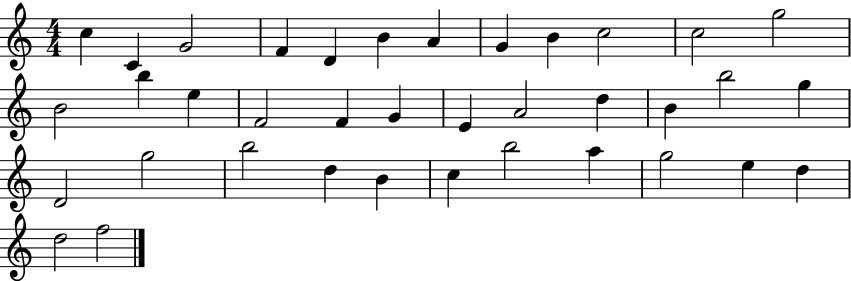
{
  \clef treble
  \numericTimeSignature
  \time 4/4
  \key c \major
  c''4 c'4 g'2 | f'4 d'4 b'4 a'4 | g'4 b'4 c''2 | c''2 g''2 | \break b'2 b''4 e''4 | f'2 f'4 g'4 | e'4 a'2 d''4 | b'4 b''2 g''4 | \break d'2 g''2 | b''2 d''4 b'4 | c''4 b''2 a''4 | g''2 e''4 d''4 | \break d''2 f''2 | \bar "|."
}